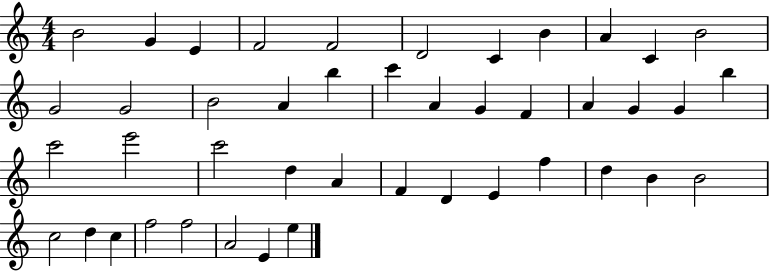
X:1
T:
M:4/4
L:1/8
K:C
B4 G2 E2 | F4 F4 | D4 C2 B2 | A2 C2 B4 |
G4 G4 | B4 A2 b2 | c'2 A2 G2 F2 | A2 G2 G2 b2 |
c'4 e'4 | c'4 d2 A2 | F2 D2 E2 f2 | d2 B2 B4 |
c4 d2 c2 | f4 f4 | A4 E2 e2 |]